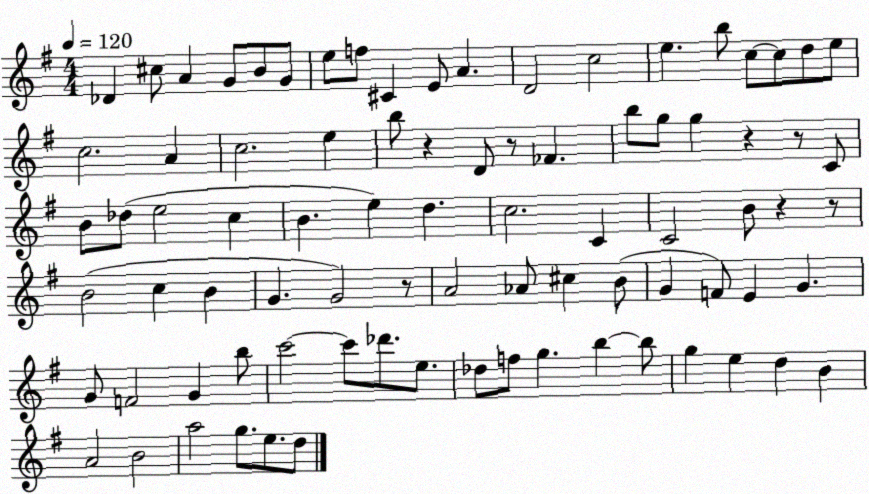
X:1
T:
M:4/4
L:1/8
Q:1/4=120
K:G
_D2 ^c A2 G B G | e =f ^C2 E A3 | D4 c4 | e3 b c- c d e |
c6 A2 | c6 e2 | b z2 D z _F3 | b g g2 z2 z C |
B (_d e4 c2 | B3 e2) d3 | c6 C2 | C4 B z2 z |
(B4 c2 B2 | G3 G4) z | A4 _A ^c2 (B | G2 =F) E2 G3 |
G =F4 G2 b | c'4- c' _d'3/2 e3/2 | _d =f g3 b2- b | g2 e2 d2 B2 |
A4 B4 | a4 g3/2 e3/2 d |]